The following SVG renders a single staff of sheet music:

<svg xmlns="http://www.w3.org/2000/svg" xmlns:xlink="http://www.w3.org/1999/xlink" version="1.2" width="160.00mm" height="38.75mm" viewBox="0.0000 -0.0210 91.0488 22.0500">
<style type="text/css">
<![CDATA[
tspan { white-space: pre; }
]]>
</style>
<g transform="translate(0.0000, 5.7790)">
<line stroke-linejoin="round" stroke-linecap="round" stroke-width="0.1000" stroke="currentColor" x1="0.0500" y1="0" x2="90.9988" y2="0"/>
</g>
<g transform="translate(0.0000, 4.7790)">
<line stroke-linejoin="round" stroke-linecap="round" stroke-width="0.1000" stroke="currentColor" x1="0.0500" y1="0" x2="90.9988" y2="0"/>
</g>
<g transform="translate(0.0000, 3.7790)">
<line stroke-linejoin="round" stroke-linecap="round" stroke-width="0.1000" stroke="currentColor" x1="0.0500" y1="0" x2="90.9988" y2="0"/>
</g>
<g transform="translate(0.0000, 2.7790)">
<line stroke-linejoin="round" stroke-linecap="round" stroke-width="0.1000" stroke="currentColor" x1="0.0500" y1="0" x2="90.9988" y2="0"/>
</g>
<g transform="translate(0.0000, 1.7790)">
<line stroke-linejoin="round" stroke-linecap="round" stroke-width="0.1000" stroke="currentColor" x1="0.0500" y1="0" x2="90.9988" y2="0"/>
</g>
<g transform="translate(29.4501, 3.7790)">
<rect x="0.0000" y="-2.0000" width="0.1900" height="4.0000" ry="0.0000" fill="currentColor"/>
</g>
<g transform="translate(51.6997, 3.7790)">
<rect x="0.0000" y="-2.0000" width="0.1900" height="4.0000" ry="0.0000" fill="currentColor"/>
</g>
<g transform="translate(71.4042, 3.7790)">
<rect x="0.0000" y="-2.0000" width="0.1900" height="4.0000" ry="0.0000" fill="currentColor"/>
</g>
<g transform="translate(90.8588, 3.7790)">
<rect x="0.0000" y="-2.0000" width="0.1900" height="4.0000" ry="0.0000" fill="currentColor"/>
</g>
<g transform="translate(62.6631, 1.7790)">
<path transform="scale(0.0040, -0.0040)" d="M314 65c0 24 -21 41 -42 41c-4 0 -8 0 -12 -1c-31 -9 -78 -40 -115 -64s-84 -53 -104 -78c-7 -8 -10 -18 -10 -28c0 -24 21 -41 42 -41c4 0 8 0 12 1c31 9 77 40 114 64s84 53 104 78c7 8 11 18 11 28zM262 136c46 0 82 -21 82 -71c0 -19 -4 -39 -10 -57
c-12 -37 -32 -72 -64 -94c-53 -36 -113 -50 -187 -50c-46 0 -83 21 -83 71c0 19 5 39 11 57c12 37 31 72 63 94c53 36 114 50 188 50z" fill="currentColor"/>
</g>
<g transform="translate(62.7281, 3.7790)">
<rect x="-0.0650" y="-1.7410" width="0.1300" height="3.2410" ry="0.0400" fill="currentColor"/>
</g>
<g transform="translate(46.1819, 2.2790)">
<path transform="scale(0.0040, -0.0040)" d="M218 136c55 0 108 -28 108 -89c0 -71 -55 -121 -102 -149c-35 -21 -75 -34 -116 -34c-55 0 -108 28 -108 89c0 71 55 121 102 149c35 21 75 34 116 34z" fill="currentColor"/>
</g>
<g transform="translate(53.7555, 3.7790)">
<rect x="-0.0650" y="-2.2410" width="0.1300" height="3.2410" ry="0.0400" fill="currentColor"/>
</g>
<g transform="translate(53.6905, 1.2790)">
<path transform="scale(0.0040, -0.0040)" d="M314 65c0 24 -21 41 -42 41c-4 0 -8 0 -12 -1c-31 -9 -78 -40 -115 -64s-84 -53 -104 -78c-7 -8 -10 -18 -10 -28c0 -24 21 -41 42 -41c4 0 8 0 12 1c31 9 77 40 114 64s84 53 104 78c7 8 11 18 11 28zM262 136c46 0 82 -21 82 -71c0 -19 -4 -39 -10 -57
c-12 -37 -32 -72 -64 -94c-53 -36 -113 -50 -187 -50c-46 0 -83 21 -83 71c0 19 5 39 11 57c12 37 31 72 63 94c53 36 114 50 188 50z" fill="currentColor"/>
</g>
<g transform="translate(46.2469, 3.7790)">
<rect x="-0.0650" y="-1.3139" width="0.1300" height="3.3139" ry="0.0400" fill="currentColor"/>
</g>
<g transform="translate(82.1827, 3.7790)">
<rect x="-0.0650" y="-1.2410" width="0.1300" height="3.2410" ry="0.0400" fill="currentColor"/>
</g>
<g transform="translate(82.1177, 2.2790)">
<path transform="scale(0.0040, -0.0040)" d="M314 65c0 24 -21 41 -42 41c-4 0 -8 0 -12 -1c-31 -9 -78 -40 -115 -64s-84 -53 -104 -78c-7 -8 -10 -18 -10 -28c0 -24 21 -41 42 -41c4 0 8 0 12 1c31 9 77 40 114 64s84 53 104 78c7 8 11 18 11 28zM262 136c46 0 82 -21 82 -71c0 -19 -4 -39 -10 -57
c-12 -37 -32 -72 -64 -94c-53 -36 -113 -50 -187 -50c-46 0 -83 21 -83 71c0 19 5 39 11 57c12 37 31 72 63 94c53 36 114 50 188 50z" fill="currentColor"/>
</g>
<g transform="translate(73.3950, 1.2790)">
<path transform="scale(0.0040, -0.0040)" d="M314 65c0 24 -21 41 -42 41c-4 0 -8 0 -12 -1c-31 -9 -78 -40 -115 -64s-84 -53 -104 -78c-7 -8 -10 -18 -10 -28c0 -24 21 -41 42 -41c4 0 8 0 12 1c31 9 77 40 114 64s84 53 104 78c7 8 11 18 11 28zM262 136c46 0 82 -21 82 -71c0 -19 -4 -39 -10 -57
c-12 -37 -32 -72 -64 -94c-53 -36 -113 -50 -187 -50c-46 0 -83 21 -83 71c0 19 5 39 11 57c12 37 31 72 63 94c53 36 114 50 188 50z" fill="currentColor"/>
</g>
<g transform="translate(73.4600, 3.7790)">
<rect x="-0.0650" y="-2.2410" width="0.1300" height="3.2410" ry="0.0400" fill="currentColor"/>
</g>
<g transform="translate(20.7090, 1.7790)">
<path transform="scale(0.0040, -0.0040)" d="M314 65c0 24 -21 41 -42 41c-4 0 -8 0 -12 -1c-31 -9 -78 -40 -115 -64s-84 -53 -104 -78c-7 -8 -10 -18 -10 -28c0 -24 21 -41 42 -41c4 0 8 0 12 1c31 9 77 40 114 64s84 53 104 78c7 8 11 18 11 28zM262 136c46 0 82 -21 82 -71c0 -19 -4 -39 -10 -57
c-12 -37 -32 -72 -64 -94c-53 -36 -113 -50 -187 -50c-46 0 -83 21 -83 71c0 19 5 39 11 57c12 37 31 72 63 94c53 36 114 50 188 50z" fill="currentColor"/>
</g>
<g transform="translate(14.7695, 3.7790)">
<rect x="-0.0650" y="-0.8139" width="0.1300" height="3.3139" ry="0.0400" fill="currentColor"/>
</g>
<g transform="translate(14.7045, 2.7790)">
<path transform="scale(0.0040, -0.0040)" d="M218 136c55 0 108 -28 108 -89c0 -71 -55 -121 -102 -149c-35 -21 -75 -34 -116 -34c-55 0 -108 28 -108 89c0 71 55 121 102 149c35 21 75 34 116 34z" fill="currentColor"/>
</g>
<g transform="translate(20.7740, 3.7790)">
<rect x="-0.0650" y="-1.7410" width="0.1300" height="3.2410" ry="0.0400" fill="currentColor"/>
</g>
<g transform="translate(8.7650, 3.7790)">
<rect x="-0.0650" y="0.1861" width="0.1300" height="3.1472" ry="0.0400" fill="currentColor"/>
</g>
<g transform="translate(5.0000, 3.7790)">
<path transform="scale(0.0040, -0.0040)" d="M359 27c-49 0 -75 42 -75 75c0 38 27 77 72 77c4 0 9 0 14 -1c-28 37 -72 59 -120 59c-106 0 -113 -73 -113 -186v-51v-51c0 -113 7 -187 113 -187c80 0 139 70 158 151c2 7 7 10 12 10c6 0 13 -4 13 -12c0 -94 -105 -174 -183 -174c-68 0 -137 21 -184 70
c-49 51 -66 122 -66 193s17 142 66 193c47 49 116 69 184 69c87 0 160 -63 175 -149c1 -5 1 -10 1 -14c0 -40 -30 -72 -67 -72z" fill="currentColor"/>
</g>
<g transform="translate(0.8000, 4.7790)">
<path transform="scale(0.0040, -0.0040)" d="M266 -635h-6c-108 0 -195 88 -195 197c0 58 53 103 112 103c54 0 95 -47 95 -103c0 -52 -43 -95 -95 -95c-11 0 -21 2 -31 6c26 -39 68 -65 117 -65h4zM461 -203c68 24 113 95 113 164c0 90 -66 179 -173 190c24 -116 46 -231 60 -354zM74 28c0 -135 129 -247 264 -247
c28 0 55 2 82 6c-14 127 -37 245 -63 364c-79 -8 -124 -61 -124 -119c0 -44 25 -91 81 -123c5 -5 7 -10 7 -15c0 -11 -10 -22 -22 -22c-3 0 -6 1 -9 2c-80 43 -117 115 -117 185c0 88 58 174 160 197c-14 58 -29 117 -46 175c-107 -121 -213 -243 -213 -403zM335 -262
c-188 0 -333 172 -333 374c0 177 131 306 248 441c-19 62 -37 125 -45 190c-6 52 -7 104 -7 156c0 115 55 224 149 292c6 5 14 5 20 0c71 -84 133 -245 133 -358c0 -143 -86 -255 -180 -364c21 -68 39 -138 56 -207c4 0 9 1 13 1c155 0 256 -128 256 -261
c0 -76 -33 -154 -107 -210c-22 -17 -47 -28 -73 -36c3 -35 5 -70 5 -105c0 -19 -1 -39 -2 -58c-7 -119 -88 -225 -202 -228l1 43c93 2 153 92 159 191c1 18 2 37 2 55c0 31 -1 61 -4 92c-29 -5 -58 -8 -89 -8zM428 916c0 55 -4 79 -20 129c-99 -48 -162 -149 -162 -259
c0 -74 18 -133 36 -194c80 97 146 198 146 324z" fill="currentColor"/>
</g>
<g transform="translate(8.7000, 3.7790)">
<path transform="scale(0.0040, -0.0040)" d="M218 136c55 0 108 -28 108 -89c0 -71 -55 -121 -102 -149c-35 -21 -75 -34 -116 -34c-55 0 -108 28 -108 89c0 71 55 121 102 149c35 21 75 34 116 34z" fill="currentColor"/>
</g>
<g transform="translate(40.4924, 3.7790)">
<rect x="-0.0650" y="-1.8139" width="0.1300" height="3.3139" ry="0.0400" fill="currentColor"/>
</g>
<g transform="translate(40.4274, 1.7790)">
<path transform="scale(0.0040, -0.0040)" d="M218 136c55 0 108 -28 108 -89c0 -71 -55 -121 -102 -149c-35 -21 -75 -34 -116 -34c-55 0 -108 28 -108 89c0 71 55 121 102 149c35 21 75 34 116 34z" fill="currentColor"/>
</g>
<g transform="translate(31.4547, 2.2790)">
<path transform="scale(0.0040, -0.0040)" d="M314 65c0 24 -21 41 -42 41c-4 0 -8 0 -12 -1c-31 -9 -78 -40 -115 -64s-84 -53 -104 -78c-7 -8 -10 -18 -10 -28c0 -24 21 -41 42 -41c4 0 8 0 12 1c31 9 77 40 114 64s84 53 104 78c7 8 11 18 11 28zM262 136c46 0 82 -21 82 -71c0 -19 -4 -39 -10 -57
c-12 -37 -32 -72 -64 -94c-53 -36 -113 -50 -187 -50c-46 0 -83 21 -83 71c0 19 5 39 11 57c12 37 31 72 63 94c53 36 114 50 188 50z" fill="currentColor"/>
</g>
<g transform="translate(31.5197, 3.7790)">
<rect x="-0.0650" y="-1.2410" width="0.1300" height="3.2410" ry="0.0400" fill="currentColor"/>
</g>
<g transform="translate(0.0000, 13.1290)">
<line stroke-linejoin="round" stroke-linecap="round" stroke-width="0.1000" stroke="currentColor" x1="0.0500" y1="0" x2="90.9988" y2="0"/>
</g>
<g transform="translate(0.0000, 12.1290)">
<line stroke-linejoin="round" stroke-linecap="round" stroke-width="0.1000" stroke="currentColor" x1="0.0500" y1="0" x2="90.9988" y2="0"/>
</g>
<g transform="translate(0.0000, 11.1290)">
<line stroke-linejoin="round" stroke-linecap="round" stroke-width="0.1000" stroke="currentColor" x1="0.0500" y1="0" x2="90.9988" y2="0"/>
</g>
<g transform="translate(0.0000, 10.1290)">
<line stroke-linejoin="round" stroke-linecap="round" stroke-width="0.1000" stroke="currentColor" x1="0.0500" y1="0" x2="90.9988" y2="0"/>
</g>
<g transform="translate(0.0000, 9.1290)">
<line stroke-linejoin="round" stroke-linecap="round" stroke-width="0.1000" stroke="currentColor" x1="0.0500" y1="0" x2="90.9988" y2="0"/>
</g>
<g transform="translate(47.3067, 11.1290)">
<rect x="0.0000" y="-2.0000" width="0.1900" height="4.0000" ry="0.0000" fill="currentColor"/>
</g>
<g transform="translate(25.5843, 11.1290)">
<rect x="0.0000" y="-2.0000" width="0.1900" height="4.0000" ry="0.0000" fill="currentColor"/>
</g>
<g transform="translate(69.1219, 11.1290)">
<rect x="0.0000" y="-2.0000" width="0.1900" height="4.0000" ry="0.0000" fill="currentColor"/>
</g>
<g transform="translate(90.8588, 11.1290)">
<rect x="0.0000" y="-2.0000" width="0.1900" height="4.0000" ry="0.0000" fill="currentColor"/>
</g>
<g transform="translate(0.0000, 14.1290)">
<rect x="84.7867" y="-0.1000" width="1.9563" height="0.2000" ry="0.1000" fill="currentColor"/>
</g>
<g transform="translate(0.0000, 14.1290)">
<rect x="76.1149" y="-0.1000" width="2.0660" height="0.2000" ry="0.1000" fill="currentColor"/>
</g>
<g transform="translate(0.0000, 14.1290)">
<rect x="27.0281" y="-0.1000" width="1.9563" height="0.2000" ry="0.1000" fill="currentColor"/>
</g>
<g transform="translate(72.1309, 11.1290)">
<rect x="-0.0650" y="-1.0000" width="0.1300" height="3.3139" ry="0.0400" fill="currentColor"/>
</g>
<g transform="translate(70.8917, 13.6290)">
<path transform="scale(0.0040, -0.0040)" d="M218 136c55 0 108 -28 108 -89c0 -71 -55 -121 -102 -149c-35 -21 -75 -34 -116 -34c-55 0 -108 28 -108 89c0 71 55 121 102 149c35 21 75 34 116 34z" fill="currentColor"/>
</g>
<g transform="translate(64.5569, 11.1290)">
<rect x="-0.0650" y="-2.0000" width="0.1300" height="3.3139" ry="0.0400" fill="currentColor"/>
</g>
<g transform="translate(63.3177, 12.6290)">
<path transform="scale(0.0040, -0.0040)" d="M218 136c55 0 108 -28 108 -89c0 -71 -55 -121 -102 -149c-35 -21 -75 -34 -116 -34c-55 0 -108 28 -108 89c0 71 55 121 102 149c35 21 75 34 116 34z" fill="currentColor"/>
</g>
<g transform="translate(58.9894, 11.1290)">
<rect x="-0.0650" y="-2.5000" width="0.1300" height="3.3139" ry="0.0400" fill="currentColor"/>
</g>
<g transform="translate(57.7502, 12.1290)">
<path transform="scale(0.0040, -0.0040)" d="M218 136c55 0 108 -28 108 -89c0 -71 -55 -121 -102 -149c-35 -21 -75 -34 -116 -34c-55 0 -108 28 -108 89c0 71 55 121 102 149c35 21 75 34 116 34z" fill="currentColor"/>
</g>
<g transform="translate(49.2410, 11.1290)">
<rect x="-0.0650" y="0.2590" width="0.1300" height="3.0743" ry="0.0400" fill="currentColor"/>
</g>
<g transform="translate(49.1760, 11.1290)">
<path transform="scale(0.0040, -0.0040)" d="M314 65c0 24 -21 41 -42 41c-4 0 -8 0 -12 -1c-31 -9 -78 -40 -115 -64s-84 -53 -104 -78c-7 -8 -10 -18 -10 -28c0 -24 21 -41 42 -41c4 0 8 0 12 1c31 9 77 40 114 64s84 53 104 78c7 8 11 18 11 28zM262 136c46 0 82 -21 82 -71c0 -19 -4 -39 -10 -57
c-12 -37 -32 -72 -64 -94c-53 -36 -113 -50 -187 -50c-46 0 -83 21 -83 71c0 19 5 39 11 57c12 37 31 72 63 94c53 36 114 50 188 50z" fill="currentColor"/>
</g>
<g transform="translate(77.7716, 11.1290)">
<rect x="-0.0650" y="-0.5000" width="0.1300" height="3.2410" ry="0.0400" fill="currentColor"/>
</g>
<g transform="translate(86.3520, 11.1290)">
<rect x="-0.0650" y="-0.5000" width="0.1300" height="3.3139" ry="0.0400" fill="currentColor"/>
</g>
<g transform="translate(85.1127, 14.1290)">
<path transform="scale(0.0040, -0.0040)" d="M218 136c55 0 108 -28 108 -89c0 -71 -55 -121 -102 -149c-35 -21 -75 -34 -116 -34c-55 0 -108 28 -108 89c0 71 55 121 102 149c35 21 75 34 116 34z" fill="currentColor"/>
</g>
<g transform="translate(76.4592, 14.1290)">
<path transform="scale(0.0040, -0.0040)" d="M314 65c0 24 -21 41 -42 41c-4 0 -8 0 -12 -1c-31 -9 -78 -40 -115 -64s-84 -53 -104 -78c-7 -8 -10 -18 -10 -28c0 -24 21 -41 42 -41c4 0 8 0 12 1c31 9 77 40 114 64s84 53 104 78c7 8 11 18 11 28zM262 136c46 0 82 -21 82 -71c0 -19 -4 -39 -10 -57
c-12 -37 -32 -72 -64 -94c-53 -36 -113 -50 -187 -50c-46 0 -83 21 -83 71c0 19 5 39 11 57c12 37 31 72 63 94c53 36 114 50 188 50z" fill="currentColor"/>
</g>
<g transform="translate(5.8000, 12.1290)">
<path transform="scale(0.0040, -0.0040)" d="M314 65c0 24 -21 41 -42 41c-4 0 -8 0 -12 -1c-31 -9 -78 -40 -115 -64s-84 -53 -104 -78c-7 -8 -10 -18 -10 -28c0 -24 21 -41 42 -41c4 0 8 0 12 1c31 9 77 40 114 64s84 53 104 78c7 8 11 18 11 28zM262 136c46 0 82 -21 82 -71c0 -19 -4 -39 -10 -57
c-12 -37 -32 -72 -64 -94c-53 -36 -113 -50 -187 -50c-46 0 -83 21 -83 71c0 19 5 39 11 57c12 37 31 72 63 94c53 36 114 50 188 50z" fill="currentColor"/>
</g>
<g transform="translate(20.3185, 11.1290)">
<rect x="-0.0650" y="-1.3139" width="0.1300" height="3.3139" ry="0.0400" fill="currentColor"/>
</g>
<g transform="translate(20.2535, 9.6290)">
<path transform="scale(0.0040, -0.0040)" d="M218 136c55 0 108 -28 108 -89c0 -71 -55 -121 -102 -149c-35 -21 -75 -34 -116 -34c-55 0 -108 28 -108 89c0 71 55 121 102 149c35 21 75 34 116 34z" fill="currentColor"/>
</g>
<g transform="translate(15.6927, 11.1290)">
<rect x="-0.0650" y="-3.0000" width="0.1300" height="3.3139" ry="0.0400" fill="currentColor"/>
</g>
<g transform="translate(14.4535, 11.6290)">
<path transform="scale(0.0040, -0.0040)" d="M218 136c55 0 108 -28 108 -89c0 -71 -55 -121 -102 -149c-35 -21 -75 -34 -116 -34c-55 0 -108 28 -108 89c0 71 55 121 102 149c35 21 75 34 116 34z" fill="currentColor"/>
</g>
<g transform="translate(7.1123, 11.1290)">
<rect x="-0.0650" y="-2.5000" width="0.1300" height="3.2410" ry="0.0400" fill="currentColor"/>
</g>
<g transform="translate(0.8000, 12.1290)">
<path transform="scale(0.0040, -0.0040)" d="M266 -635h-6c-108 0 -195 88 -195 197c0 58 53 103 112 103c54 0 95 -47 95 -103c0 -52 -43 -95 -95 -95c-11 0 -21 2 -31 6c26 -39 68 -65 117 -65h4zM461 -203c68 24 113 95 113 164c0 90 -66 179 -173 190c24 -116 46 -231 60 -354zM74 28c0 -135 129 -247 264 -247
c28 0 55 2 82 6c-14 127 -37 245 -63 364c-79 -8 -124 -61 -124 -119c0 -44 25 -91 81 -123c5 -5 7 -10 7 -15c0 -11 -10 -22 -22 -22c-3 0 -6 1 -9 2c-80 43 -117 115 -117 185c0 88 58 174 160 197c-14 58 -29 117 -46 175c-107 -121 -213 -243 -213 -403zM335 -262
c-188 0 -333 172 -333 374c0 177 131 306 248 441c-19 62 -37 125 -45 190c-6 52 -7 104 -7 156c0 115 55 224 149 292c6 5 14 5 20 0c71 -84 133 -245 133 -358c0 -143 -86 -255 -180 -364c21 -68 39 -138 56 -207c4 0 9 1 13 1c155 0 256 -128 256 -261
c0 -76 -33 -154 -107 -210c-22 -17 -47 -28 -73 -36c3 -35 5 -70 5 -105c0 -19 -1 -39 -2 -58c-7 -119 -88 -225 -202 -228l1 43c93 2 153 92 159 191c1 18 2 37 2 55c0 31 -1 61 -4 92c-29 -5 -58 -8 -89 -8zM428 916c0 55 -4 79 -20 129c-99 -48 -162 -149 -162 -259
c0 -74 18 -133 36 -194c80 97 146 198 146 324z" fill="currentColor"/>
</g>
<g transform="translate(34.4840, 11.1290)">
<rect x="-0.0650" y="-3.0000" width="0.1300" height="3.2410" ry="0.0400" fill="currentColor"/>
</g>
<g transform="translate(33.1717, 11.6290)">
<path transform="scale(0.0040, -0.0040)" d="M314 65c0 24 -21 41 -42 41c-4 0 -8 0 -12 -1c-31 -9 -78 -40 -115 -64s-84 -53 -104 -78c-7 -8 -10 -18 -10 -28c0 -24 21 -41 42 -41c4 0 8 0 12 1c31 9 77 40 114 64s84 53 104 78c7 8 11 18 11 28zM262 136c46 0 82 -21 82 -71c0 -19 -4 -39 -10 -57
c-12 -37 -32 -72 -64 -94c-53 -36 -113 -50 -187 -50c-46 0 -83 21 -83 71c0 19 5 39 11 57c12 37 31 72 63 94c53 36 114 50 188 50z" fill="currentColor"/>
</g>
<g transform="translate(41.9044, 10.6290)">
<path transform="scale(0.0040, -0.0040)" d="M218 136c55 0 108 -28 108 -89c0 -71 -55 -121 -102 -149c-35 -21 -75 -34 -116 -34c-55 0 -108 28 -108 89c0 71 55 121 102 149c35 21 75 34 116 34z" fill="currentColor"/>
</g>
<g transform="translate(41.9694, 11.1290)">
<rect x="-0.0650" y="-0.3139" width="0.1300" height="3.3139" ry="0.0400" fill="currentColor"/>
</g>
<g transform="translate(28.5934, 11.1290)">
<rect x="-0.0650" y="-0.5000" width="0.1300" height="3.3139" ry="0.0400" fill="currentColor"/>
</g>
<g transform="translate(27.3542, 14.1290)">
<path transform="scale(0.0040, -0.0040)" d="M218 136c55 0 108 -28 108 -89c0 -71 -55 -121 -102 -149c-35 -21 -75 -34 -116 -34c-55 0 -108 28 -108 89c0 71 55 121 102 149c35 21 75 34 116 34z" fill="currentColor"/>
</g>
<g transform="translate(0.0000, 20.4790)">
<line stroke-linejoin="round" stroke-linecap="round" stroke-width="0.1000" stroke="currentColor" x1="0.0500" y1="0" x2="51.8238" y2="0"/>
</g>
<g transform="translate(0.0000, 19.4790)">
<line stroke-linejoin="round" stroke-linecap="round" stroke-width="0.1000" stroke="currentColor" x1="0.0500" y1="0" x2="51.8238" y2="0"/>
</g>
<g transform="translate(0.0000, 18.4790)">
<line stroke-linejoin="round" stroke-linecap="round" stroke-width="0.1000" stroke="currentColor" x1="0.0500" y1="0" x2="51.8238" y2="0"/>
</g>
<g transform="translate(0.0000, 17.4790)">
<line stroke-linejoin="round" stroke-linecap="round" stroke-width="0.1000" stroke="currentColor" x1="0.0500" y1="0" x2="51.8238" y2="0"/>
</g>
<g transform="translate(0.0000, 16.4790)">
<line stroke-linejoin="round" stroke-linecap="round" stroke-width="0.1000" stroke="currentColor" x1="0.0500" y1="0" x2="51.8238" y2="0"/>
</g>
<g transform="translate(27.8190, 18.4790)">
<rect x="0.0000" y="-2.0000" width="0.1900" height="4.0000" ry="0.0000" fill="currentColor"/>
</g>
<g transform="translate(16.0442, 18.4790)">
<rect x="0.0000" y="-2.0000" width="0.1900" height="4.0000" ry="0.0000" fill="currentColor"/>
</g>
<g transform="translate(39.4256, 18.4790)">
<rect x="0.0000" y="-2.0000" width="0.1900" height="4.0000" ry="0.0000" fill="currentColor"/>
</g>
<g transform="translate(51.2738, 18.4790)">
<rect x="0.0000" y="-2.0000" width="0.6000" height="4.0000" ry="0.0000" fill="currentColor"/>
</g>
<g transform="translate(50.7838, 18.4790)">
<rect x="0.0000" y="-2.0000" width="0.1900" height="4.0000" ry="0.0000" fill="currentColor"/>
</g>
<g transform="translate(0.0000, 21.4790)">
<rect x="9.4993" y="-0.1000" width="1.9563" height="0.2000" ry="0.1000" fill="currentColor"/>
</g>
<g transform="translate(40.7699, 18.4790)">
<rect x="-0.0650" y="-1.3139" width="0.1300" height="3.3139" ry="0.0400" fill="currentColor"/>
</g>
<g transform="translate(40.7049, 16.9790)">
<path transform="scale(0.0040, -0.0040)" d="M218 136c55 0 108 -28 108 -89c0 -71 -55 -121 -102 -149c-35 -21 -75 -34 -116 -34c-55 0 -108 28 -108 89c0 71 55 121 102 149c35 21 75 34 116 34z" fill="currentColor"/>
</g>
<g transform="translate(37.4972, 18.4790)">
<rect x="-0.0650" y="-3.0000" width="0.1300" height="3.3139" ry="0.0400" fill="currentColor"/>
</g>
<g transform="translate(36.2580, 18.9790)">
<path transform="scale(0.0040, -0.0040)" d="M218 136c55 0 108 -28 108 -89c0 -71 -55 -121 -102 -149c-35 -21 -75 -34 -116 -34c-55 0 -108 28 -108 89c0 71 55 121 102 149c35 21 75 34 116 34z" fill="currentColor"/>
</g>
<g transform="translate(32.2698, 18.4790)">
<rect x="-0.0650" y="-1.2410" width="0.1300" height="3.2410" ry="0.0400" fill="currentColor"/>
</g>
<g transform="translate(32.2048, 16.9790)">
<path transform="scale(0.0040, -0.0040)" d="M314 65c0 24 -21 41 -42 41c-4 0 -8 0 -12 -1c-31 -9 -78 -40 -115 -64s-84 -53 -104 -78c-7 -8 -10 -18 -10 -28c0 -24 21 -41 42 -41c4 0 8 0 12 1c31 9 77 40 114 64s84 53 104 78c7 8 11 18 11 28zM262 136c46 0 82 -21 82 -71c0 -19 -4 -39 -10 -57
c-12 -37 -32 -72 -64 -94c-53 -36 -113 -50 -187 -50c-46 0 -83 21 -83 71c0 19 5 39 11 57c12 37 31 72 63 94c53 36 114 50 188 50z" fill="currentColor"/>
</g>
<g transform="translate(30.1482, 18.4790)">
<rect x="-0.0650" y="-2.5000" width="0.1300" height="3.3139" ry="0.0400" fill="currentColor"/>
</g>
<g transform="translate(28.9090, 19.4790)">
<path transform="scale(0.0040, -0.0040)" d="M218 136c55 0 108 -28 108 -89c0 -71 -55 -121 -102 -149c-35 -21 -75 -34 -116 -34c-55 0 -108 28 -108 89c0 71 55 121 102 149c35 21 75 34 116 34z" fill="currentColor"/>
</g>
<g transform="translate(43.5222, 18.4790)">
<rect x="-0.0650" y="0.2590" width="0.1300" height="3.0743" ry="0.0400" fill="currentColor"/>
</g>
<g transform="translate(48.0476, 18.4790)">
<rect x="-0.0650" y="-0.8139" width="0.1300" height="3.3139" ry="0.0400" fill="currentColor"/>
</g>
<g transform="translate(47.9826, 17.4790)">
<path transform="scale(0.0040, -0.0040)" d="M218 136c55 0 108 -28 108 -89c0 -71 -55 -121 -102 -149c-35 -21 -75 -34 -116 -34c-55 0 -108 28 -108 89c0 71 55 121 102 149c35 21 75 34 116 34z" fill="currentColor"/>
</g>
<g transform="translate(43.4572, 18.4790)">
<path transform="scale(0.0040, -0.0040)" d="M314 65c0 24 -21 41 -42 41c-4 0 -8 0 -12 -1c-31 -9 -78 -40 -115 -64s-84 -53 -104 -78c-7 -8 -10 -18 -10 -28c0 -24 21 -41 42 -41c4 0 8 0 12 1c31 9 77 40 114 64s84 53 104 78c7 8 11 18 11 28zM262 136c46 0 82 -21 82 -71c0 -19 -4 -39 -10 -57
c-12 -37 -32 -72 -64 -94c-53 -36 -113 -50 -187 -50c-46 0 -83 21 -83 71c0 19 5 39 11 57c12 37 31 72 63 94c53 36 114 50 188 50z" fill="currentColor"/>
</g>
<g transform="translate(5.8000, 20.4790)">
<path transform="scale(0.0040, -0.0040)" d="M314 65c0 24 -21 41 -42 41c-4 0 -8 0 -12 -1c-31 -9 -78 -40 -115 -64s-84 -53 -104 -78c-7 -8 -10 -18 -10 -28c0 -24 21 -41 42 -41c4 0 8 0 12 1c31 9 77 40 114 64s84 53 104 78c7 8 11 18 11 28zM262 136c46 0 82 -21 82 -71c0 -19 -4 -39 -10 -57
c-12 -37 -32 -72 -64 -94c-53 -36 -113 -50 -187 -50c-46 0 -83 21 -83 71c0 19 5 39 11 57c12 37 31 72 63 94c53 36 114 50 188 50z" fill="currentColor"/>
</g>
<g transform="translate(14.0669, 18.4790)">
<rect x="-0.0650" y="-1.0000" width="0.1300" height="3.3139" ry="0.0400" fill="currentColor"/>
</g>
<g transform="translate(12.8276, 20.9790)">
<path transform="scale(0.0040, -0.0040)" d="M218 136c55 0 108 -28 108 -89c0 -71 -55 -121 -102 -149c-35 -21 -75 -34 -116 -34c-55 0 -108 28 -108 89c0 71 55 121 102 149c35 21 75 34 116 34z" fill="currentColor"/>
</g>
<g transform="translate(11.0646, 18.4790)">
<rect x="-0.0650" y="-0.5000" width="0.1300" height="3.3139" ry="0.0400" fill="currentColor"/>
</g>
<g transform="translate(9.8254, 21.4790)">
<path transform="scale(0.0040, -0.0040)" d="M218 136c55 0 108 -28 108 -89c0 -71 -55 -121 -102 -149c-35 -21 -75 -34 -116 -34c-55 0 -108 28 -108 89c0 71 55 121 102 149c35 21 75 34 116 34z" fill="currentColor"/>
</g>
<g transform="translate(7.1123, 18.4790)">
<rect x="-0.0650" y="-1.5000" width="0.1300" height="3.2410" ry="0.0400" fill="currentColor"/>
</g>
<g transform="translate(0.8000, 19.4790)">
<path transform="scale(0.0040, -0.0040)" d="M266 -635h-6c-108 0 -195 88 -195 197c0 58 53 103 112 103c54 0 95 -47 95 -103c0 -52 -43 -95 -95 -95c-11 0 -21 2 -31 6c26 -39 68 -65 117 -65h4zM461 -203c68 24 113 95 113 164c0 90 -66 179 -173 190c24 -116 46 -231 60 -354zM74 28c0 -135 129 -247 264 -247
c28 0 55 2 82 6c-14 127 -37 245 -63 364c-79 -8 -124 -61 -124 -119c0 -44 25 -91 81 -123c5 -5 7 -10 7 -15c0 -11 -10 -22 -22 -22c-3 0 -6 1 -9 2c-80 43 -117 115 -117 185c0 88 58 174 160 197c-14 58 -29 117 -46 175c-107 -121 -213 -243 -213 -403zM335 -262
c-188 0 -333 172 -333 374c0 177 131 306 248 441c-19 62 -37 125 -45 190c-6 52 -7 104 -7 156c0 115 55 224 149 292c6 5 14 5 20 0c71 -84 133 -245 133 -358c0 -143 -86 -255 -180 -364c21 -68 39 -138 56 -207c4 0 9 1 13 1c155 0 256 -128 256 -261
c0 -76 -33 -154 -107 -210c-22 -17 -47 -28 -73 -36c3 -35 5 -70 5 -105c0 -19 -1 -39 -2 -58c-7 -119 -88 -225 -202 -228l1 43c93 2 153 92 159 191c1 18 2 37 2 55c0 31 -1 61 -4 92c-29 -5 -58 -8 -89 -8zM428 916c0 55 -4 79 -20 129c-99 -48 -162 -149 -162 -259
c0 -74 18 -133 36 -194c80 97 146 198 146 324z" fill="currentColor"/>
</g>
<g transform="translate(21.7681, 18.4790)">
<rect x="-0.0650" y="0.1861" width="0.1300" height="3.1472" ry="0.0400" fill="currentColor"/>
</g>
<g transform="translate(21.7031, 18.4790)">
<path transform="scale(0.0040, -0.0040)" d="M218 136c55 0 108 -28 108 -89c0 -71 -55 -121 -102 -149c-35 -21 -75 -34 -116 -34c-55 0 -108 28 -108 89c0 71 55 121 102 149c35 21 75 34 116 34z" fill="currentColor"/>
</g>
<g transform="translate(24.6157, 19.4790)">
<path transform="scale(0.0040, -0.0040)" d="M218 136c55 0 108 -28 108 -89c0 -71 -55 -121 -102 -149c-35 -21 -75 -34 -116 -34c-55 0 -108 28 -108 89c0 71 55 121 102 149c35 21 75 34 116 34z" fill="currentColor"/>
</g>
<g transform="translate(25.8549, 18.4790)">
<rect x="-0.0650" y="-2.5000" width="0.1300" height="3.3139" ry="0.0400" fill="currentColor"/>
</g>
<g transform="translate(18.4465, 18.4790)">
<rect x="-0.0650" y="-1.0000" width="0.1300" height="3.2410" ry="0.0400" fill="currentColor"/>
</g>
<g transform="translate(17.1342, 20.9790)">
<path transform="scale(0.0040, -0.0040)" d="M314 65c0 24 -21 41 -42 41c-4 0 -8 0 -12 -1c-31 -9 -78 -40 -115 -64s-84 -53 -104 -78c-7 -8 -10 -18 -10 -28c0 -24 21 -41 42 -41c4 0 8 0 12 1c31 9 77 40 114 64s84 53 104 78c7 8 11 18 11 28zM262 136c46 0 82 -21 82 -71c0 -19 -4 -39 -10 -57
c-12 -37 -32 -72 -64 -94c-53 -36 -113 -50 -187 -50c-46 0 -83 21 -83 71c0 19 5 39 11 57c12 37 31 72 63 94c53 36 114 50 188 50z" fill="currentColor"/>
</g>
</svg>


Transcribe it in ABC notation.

X:1
T:
M:C
L:1/8
K:C
B2 d2 f4 | e4 f2 e2 | g4 f4 | g4 e4 |
G4 A2 e2 | C2 A4 c2 | B4 G2 F2 | D2 C4 C2 |
E4 C2 D2 | D4 B2 G2 | G2 e4 A2 | e2 B4 d2 |]